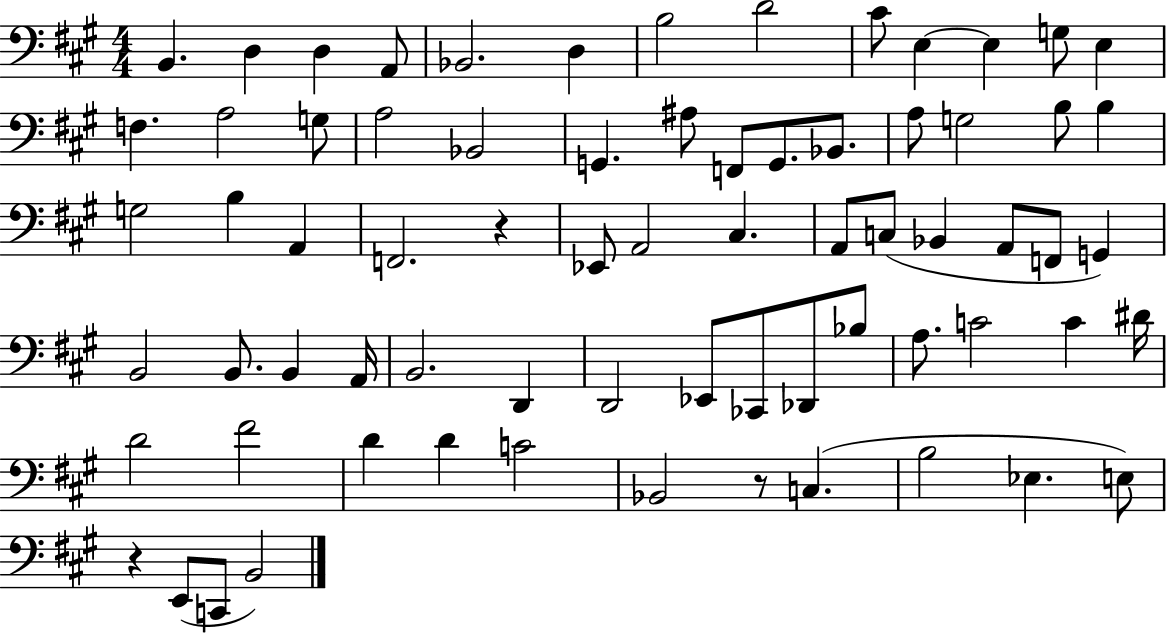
{
  \clef bass
  \numericTimeSignature
  \time 4/4
  \key a \major
  b,4. d4 d4 a,8 | bes,2. d4 | b2 d'2 | cis'8 e4~ e4 g8 e4 | \break f4. a2 g8 | a2 bes,2 | g,4. ais8 f,8 g,8. bes,8. | a8 g2 b8 b4 | \break g2 b4 a,4 | f,2. r4 | ees,8 a,2 cis4. | a,8 c8( bes,4 a,8 f,8 g,4) | \break b,2 b,8. b,4 a,16 | b,2. d,4 | d,2 ees,8 ces,8 des,8 bes8 | a8. c'2 c'4 dis'16 | \break d'2 fis'2 | d'4 d'4 c'2 | bes,2 r8 c4.( | b2 ees4. e8) | \break r4 e,8( c,8 b,2) | \bar "|."
}